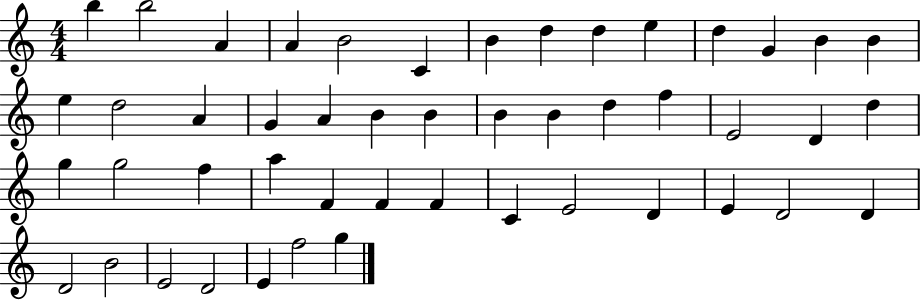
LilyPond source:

{
  \clef treble
  \numericTimeSignature
  \time 4/4
  \key c \major
  b''4 b''2 a'4 | a'4 b'2 c'4 | b'4 d''4 d''4 e''4 | d''4 g'4 b'4 b'4 | \break e''4 d''2 a'4 | g'4 a'4 b'4 b'4 | b'4 b'4 d''4 f''4 | e'2 d'4 d''4 | \break g''4 g''2 f''4 | a''4 f'4 f'4 f'4 | c'4 e'2 d'4 | e'4 d'2 d'4 | \break d'2 b'2 | e'2 d'2 | e'4 f''2 g''4 | \bar "|."
}